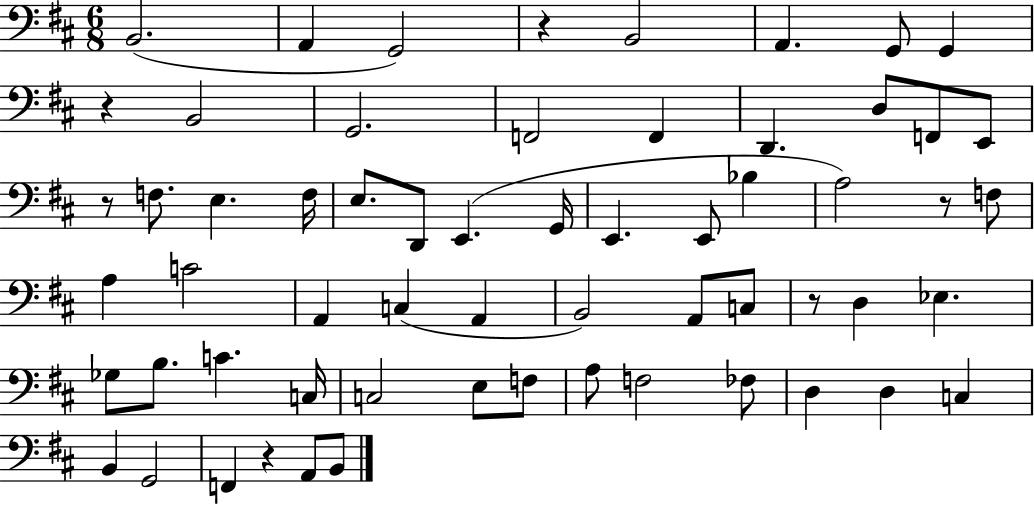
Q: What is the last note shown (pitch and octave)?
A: B2